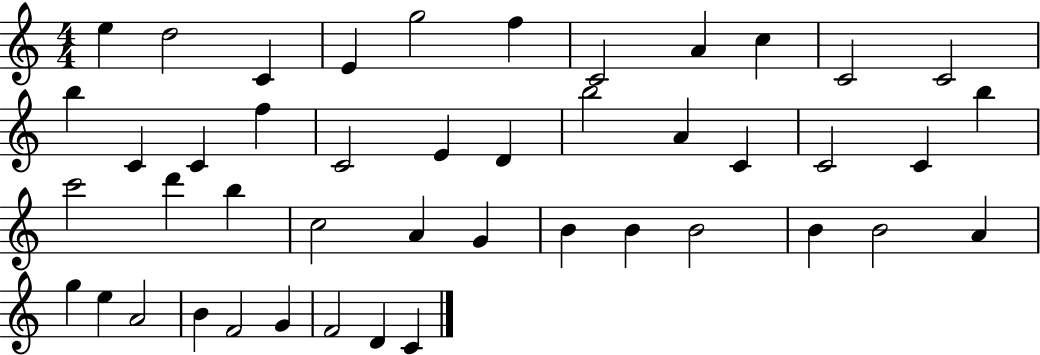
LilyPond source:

{
  \clef treble
  \numericTimeSignature
  \time 4/4
  \key c \major
  e''4 d''2 c'4 | e'4 g''2 f''4 | c'2 a'4 c''4 | c'2 c'2 | \break b''4 c'4 c'4 f''4 | c'2 e'4 d'4 | b''2 a'4 c'4 | c'2 c'4 b''4 | \break c'''2 d'''4 b''4 | c''2 a'4 g'4 | b'4 b'4 b'2 | b'4 b'2 a'4 | \break g''4 e''4 a'2 | b'4 f'2 g'4 | f'2 d'4 c'4 | \bar "|."
}